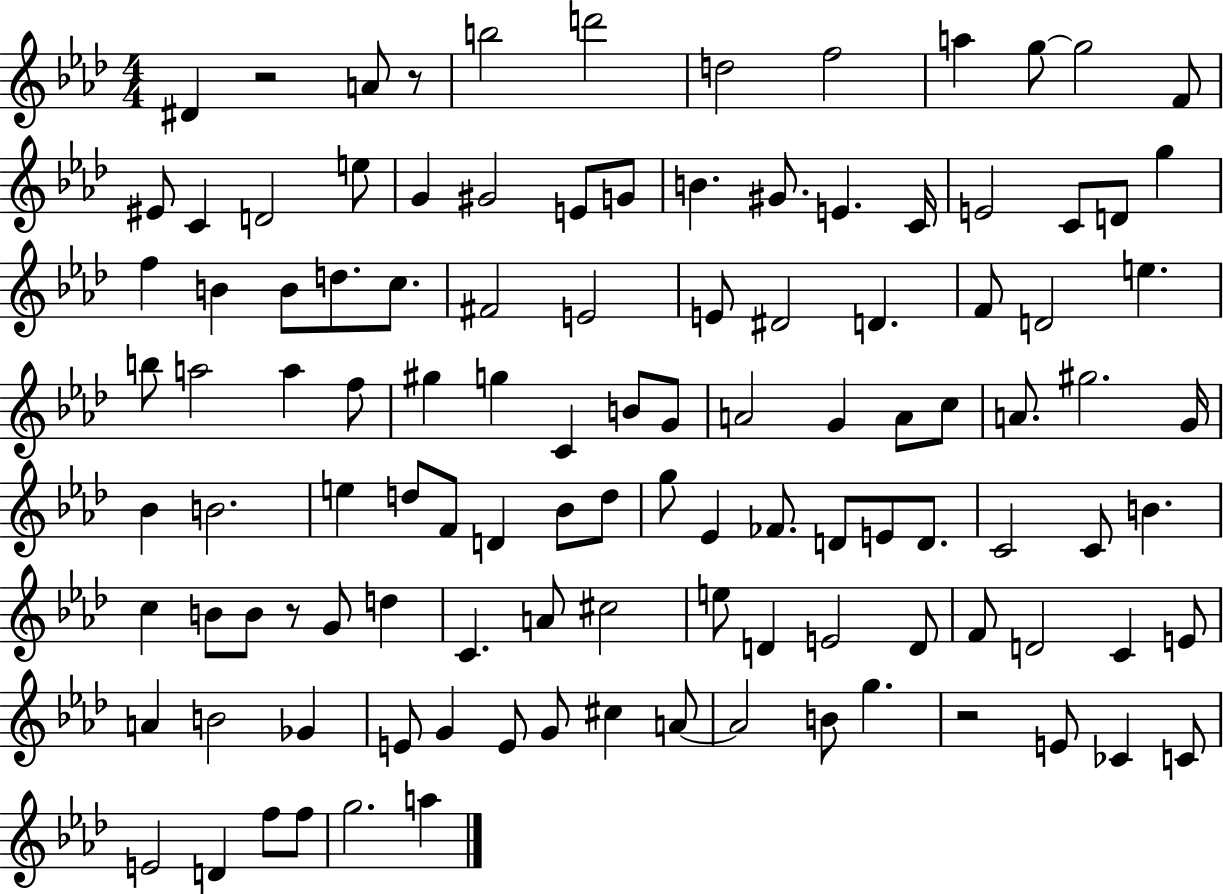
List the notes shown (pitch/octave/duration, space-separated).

D#4/q R/h A4/e R/e B5/h D6/h D5/h F5/h A5/q G5/e G5/h F4/e E#4/e C4/q D4/h E5/e G4/q G#4/h E4/e G4/e B4/q. G#4/e. E4/q. C4/s E4/h C4/e D4/e G5/q F5/q B4/q B4/e D5/e. C5/e. F#4/h E4/h E4/e D#4/h D4/q. F4/e D4/h E5/q. B5/e A5/h A5/q F5/e G#5/q G5/q C4/q B4/e G4/e A4/h G4/q A4/e C5/e A4/e. G#5/h. G4/s Bb4/q B4/h. E5/q D5/e F4/e D4/q Bb4/e D5/e G5/e Eb4/q Fb4/e. D4/e E4/e D4/e. C4/h C4/e B4/q. C5/q B4/e B4/e R/e G4/e D5/q C4/q. A4/e C#5/h E5/e D4/q E4/h D4/e F4/e D4/h C4/q E4/e A4/q B4/h Gb4/q E4/e G4/q E4/e G4/e C#5/q A4/e A4/h B4/e G5/q. R/h E4/e Cb4/q C4/e E4/h D4/q F5/e F5/e G5/h. A5/q